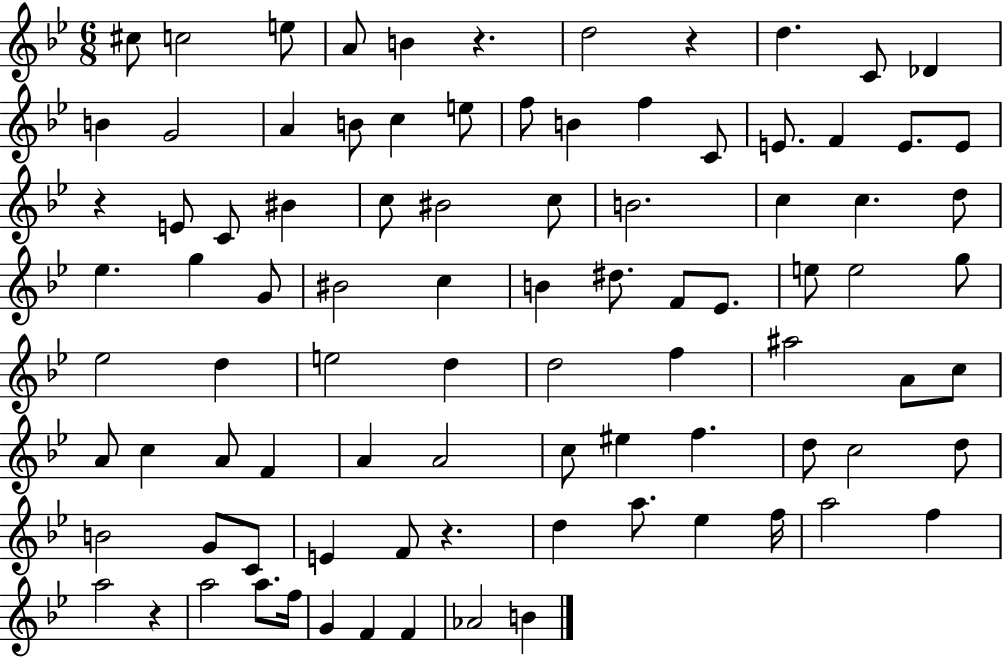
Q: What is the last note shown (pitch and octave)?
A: B4